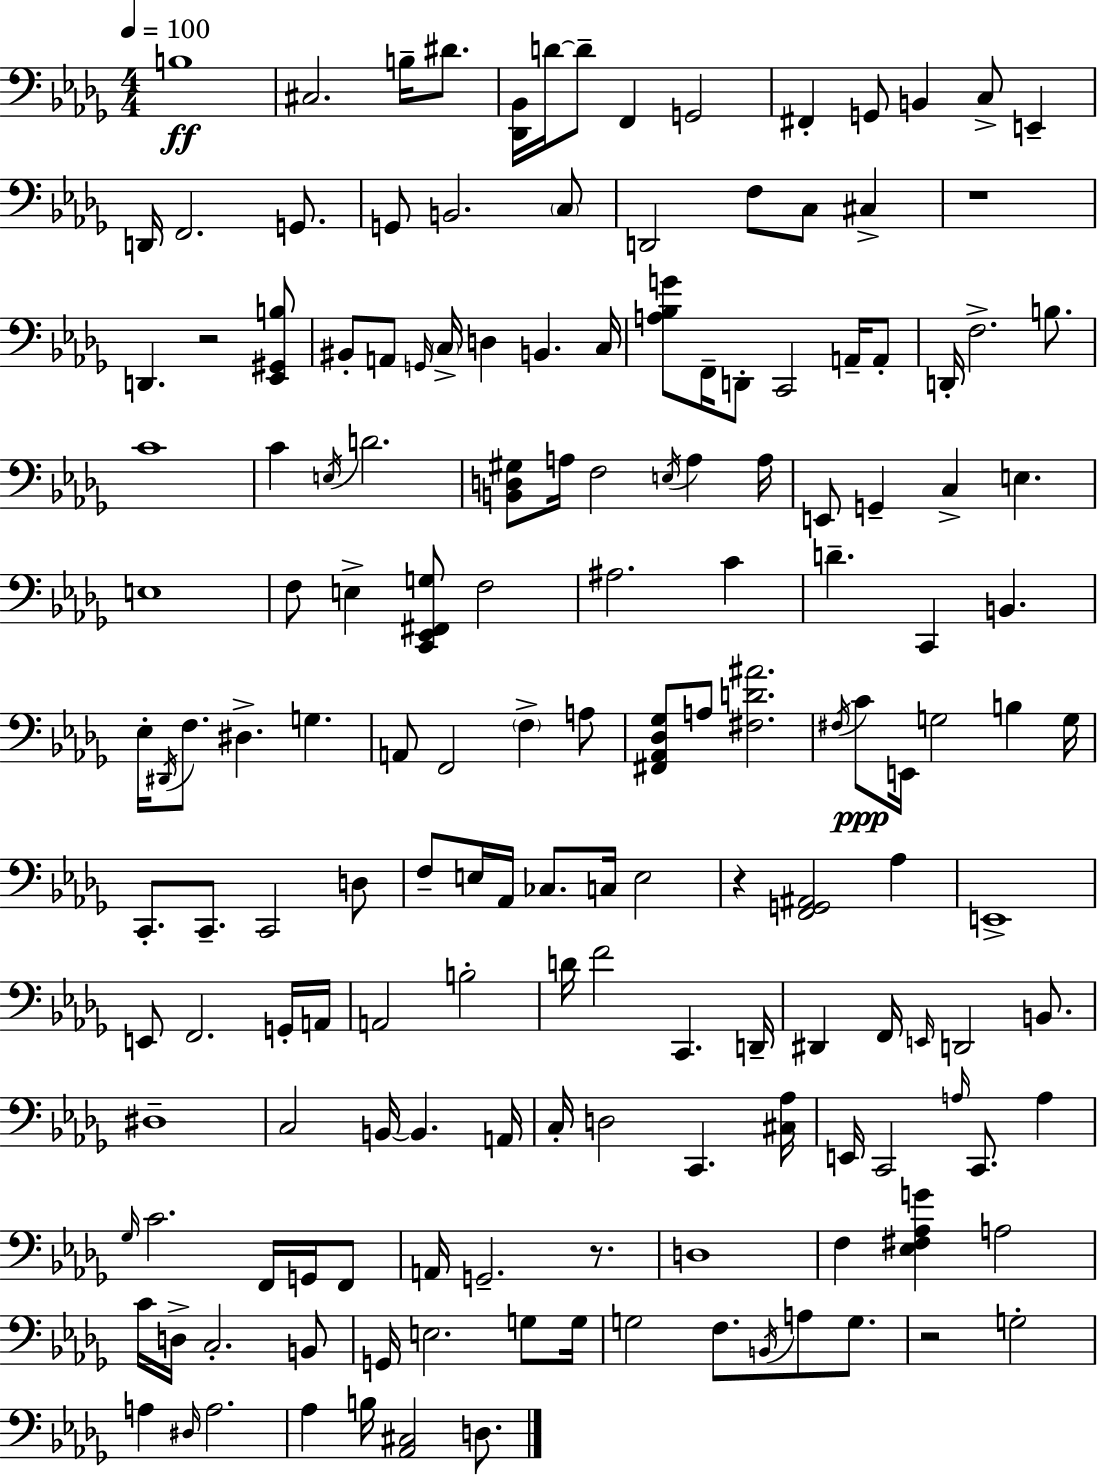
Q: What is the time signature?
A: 4/4